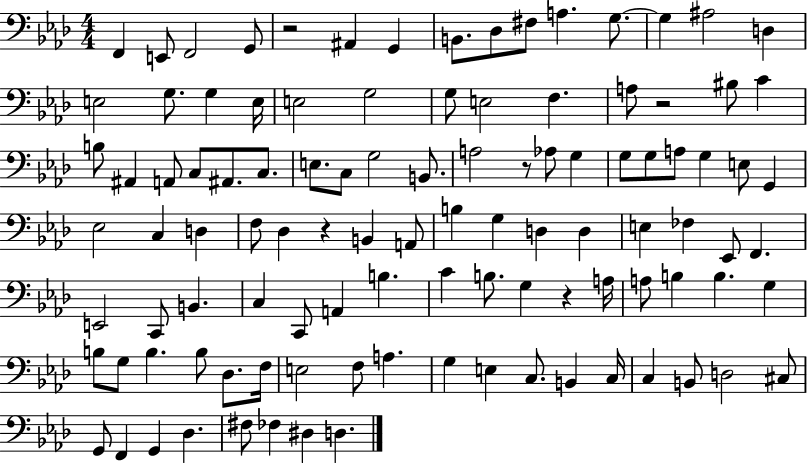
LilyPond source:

{
  \clef bass
  \numericTimeSignature
  \time 4/4
  \key aes \major
  f,4 e,8 f,2 g,8 | r2 ais,4 g,4 | b,8. des8 fis8 a4. g8.~ | g4 ais2 d4 | \break e2 g8. g4 e16 | e2 g2 | g8 e2 f4. | a8 r2 bis8 c'4 | \break b8 ais,4 a,8 c8 ais,8. c8. | e8. c8 g2 b,8. | a2 r8 aes8 g4 | g8 g8 a8 g4 e8 g,4 | \break ees2 c4 d4 | f8 des4 r4 b,4 a,8 | b4 g4 d4 d4 | e4 fes4 ees,8 f,4. | \break e,2 c,8 b,4. | c4 c,8 a,4 b4. | c'4 b8. g4 r4 a16 | a8 b4 b4. g4 | \break b8 g8 b4. b8 des8. f16 | e2 f8 a4. | g4 e4 c8. b,4 c16 | c4 b,8 d2 cis8 | \break g,8 f,4 g,4 des4. | fis8 fes4 dis4 d4. | \bar "|."
}